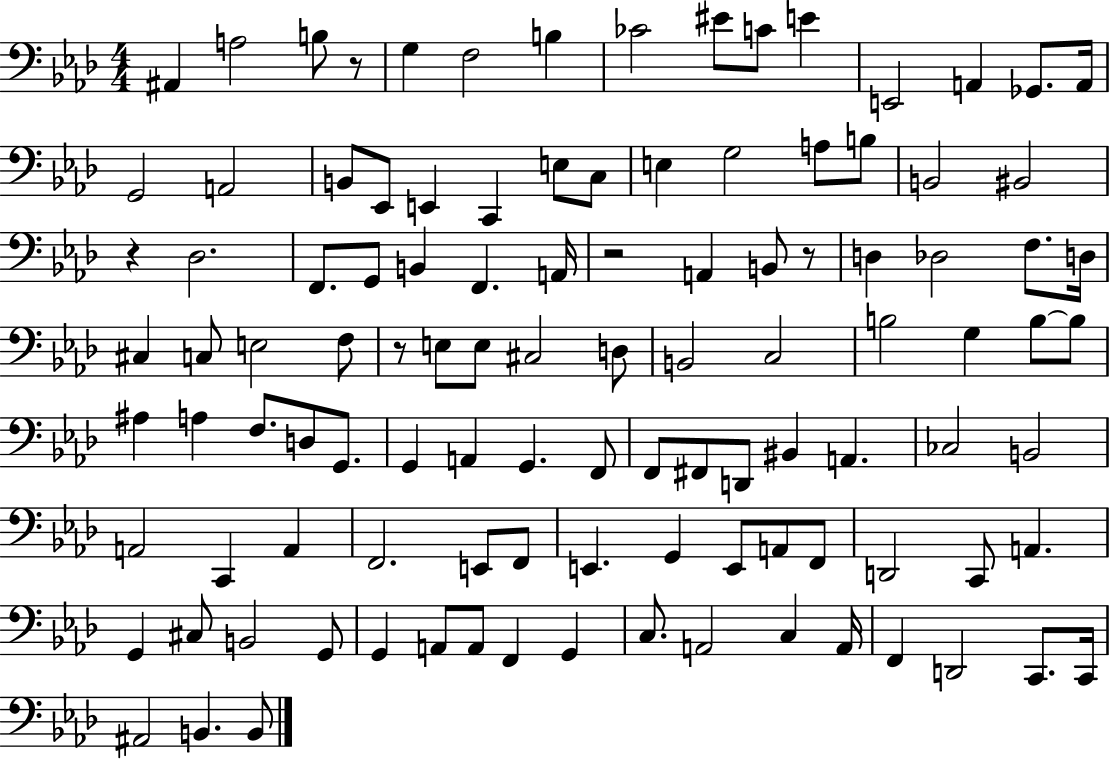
X:1
T:
M:4/4
L:1/8
K:Ab clef=bass
^A,,2 =A,4 =B, z | G,2 F,4 =B,2 | _C4 ^E =C =E2 | =E,,4 =A,,2 _G,,3/2 =A,,/2 |
G,,4 =A,,4 | =B,, E,, =E,,2 C,,2 =E, C, | =E,2 G,4 =A, =B, | =B,,4 ^B,,4 |
z2 D,6 | F,,3/2 G,, =B,,2 F,,3 =A,,/2 | z4 =A,,2 =B,, z | =D,2 _D,4 F,3/2 =D,/2 |
^C,2 =C, =E,4 F, | z =E, =E, ^C,4 =D, | =B,,4 C,4 | =B,4 G,2 =B,- =B, |
^A,2 =A,2 F,3/2 =D, G,,3/2 | G,,2 =A,,2 G,,3 F,, | F,, ^F,, =D,, ^B,,2 =A,,3 | _C,4 =B,,4 |
=A,,4 C,,2 =A,,2 | F,,6 =E,, F,, | =E,,3 G,,2 =E,, =A,, F,, | =D,,4 C,, =A,,3 |
G,,2 ^C, =B,,4 G,, | G,,2 =A,, =A,, F,,2 G,,2 | C,3/2 =A,,4 C,2 =A,,/2 | F,,2 =D,,4 C,,3/2 C,,/2 |
^A,,4 =B,,3 =B,, |]